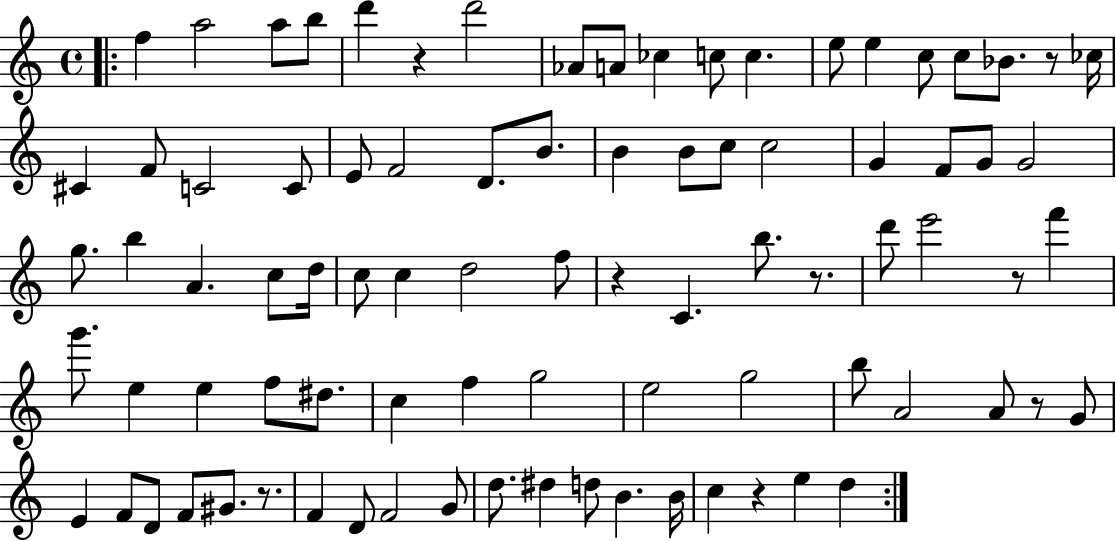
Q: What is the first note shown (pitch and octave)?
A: F5